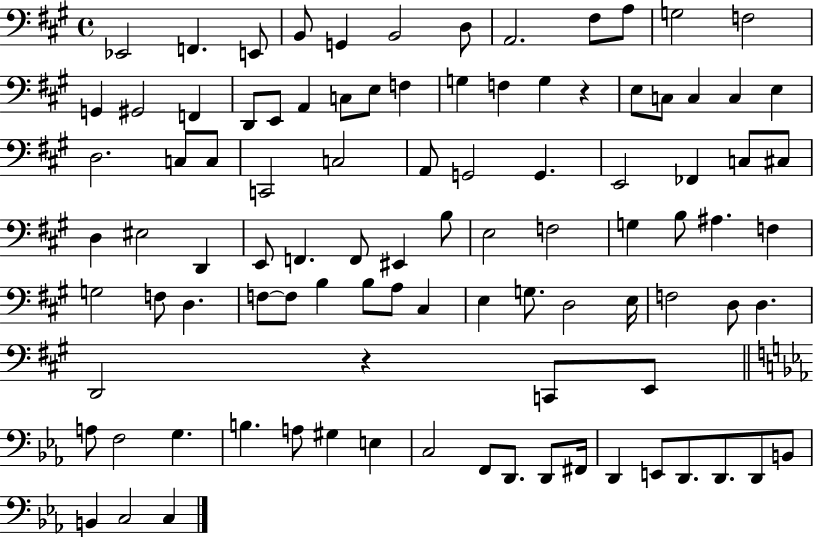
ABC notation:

X:1
T:
M:C
L:1/8
K:A clef=bass
_E,,4 =F,,3 =E,, | B,, =G,,2 B,,4 D, | A,,6 F, A, | =G,4 =F,4 |
=G,,2 ^G,,4 =F,,2 | D,, E,, A,,2 =C, E, =F,2 | =G,2 =F,2 =G,2 z2 | E, =C, =C,2 =C,2 E,2 |
D,6 =C, =C, | =C,,4 =C,4 | A,, =G,,4 =G,,3 | E,,4 _F,,2 =C, ^C, |
D,2 ^E,4 D,,2 | E,, =F,,3 =F,, ^E,,2 B, | E,4 =F,4 | =G,2 B, ^A,3 =F,2 |
=G,4 =F, D,3 | =F,- =F, B,2 B, A, C,2 | E,2 =G,3/2 D,4 E,/2 | =F,4 D, D,3 |
D,,4 z2 =C,, E,, ||
K:Eb clef=bass
=A, F,4 G,3 | =B,3 =A, ^G,2 =E,2 | C,4 F,, D,,3/2 D,, ^F,,/2 | D,,2 =E,, D,,3/2 D,,3/2 D,, =B,, |
=B,,2 C,4 C,2 |]